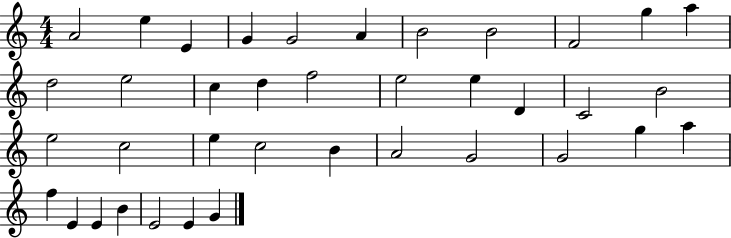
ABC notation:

X:1
T:
M:4/4
L:1/8
K:C
A4 e2 E2 | G2 G4 A2 | B4 B4 | F4 g2 a2 |
d4 e4 | c2 d2 f4 | e4 e2 D2 | C4 B4 |
e4 c4 | e2 c4 B2 | A4 G4 | G4 g2 a2 |
f2 E2 E2 B2 | E4 E2 G2 |]